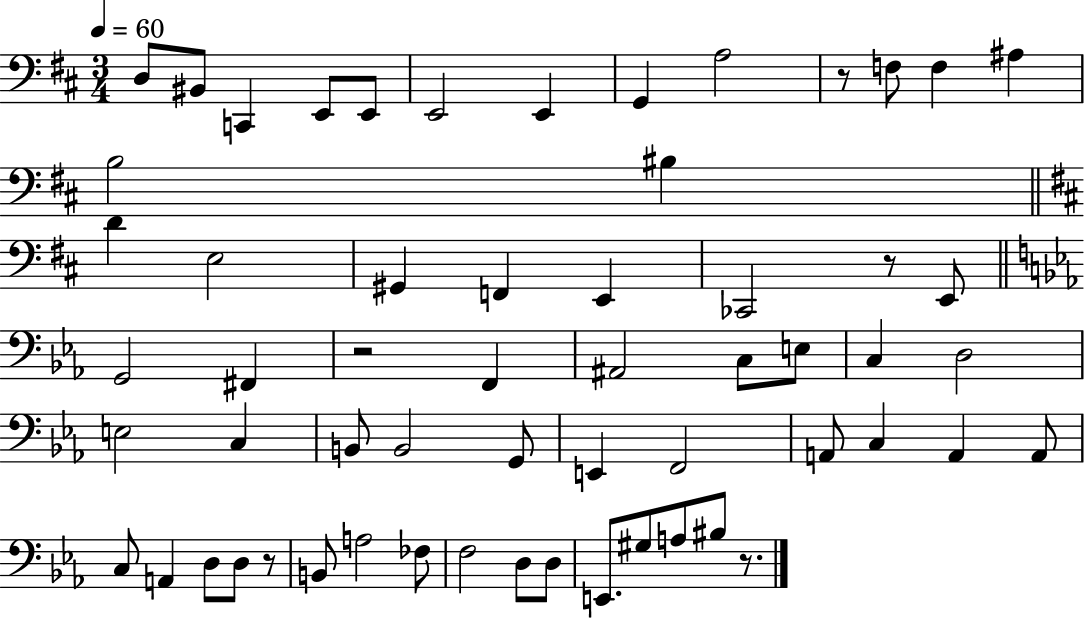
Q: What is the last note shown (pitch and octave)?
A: B#3